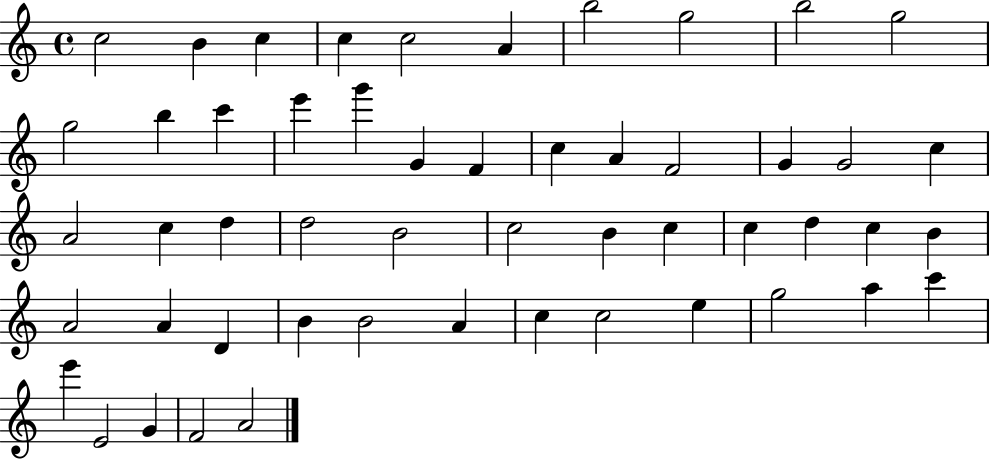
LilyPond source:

{
  \clef treble
  \time 4/4
  \defaultTimeSignature
  \key c \major
  c''2 b'4 c''4 | c''4 c''2 a'4 | b''2 g''2 | b''2 g''2 | \break g''2 b''4 c'''4 | e'''4 g'''4 g'4 f'4 | c''4 a'4 f'2 | g'4 g'2 c''4 | \break a'2 c''4 d''4 | d''2 b'2 | c''2 b'4 c''4 | c''4 d''4 c''4 b'4 | \break a'2 a'4 d'4 | b'4 b'2 a'4 | c''4 c''2 e''4 | g''2 a''4 c'''4 | \break e'''4 e'2 g'4 | f'2 a'2 | \bar "|."
}